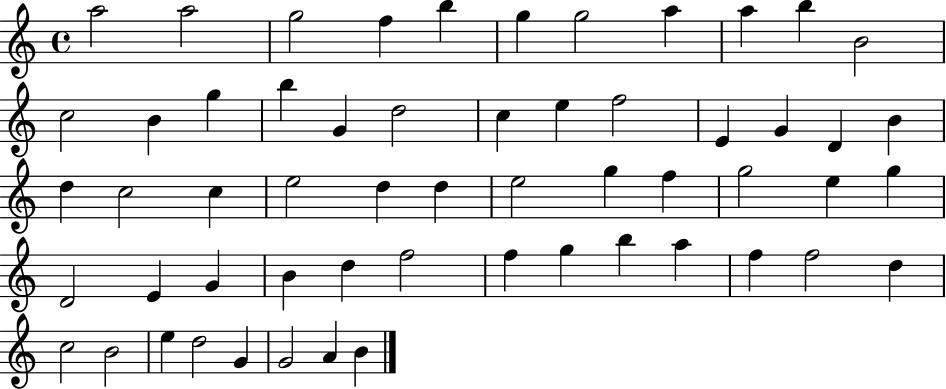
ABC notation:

X:1
T:
M:C
L:1/8
K:C
a4 a4 | g4 f2 b2 | g2 g4 a2 | a2 b2 B4 |
c4 B2 g2 | b2 G2 d4 | c2 e2 f4 | E2 G2 D2 B2 |
d2 c4 c2 | e4 d2 d2 | e4 g2 f2 | g4 e2 g2 |
D4 E2 G2 | B2 d2 f4 | f2 g2 b2 a2 | f2 f4 d2 |
c4 B4 | e2 d4 G2 | G4 A2 B2 |]